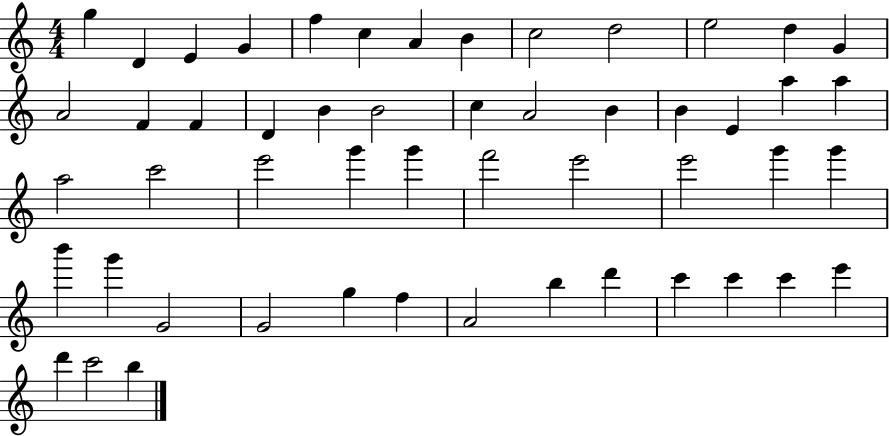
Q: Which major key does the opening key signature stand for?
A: C major